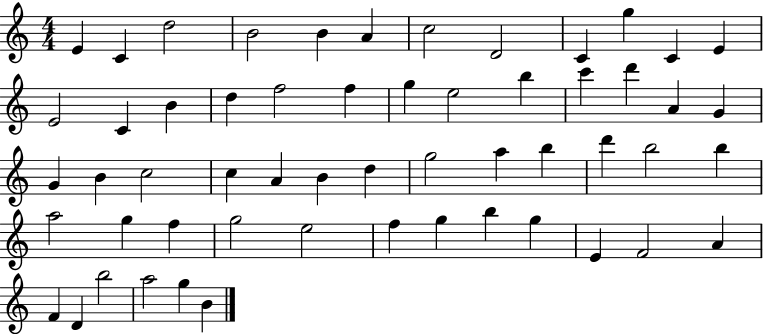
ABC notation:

X:1
T:
M:4/4
L:1/8
K:C
E2 C2 d4 | B4 B2 A2 | c4 D4 | C2 g2 C2 E2 |
E4 C2 B2 | d2 f4 f2 | g2 e4 b2 | c'2 d'2 A2 G2 |
G2 B2 c4 | c2 A2 B2 d2 | g4 a2 b2 | d'2 b4 b2 |
a4 g2 f2 | g4 e4 | f2 g2 b2 g2 | E2 F4 A2 |
F2 D2 b4 | a4 g2 B2 |]